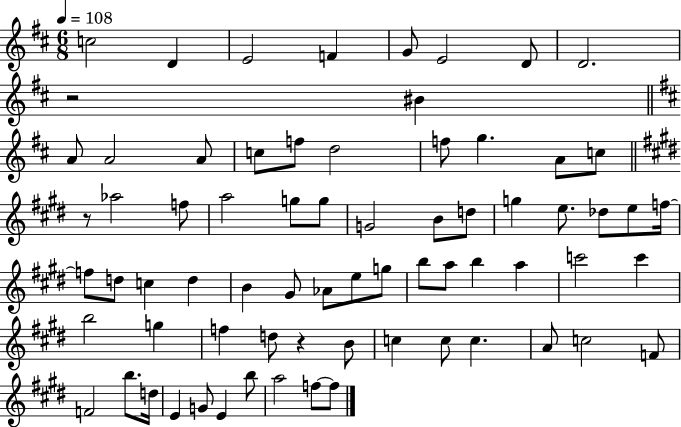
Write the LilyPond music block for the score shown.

{
  \clef treble
  \numericTimeSignature
  \time 6/8
  \key d \major
  \tempo 4 = 108
  c''2 d'4 | e'2 f'4 | g'8 e'2 d'8 | d'2. | \break r2 bis'4 | \bar "||" \break \key d \major a'8 a'2 a'8 | c''8 f''8 d''2 | f''8 g''4. a'8 c''8 | \bar "||" \break \key e \major r8 aes''2 f''8 | a''2 g''8 g''8 | g'2 b'8 d''8 | g''4 e''8. des''8 e''8 f''16~ | \break f''8 d''8 c''4 d''4 | b'4 gis'8 aes'8 e''8 g''8 | b''8 a''8 b''4 a''4 | c'''2 c'''4 | \break b''2 g''4 | f''4 d''8 r4 b'8 | c''4 c''8 c''4. | a'8 c''2 f'8 | \break f'2 b''8. d''16 | e'4 g'8 e'4 b''8 | a''2 f''8~ f''8 | \bar "|."
}